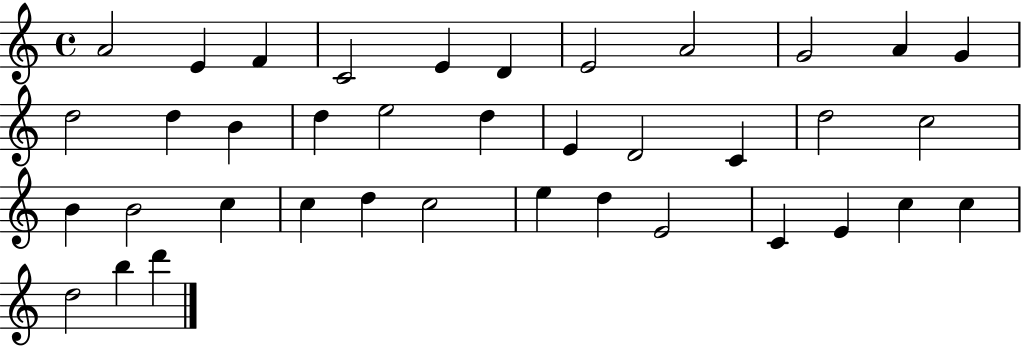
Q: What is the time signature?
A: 4/4